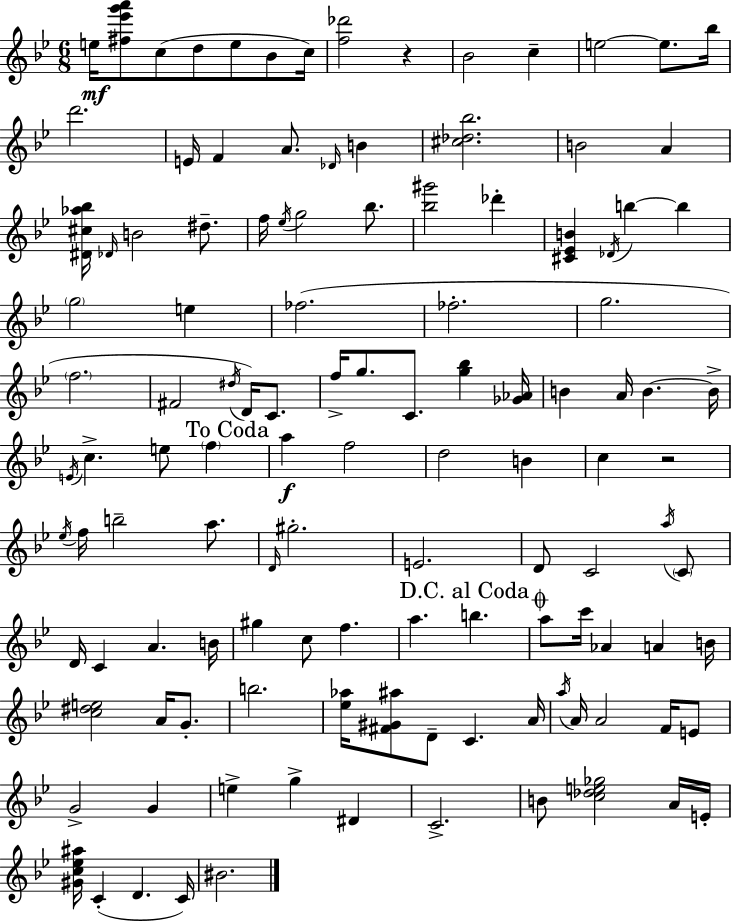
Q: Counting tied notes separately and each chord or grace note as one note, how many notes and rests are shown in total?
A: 120